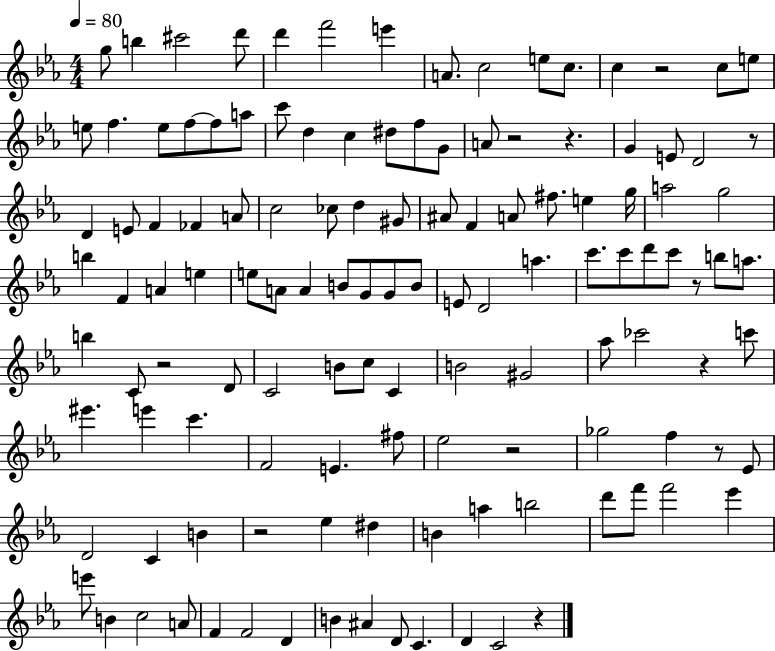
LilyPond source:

{
  \clef treble
  \numericTimeSignature
  \time 4/4
  \key ees \major
  \tempo 4 = 80
  g''8 b''4 cis'''2 d'''8 | d'''4 f'''2 e'''4 | a'8. c''2 e''8 c''8. | c''4 r2 c''8 e''8 | \break e''8 f''4. e''8 f''8~ f''8 a''8 | c'''8 d''4 c''4 dis''8 f''8 g'8 | a'8 r2 r4. | g'4 e'8 d'2 r8 | \break d'4 e'8 f'4 fes'4 a'8 | c''2 ces''8 d''4 gis'8 | ais'8 f'4 a'8 fis''8. e''4 g''16 | a''2 g''2 | \break b''4 f'4 a'4 e''4 | e''8 a'8 a'4 b'8 g'8 g'8 b'8 | e'8 d'2 a''4. | c'''8. c'''8 d'''8 c'''8 r8 b''8 a''8. | \break b''4 c'8 r2 d'8 | c'2 b'8 c''8 c'4 | b'2 gis'2 | aes''8 ces'''2 r4 c'''8 | \break eis'''4. e'''4 c'''4. | f'2 e'4. fis''8 | ees''2 r2 | ges''2 f''4 r8 ees'8 | \break d'2 c'4 b'4 | r2 ees''4 dis''4 | b'4 a''4 b''2 | d'''8 f'''8 f'''2 ees'''4 | \break e'''8 b'4 c''2 a'8 | f'4 f'2 d'4 | b'4 ais'4 d'8 c'4. | d'4 c'2 r4 | \break \bar "|."
}